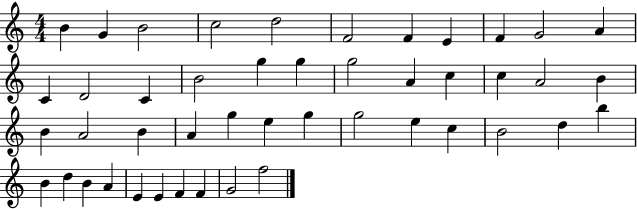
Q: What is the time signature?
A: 4/4